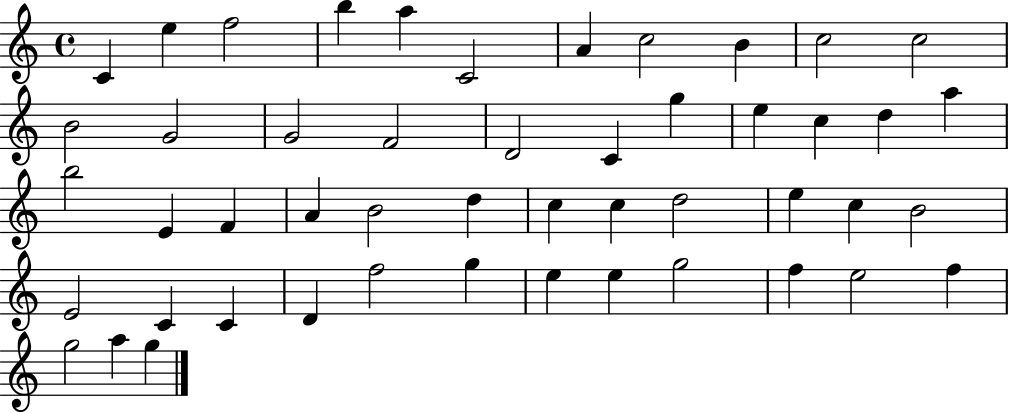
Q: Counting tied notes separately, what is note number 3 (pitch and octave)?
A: F5